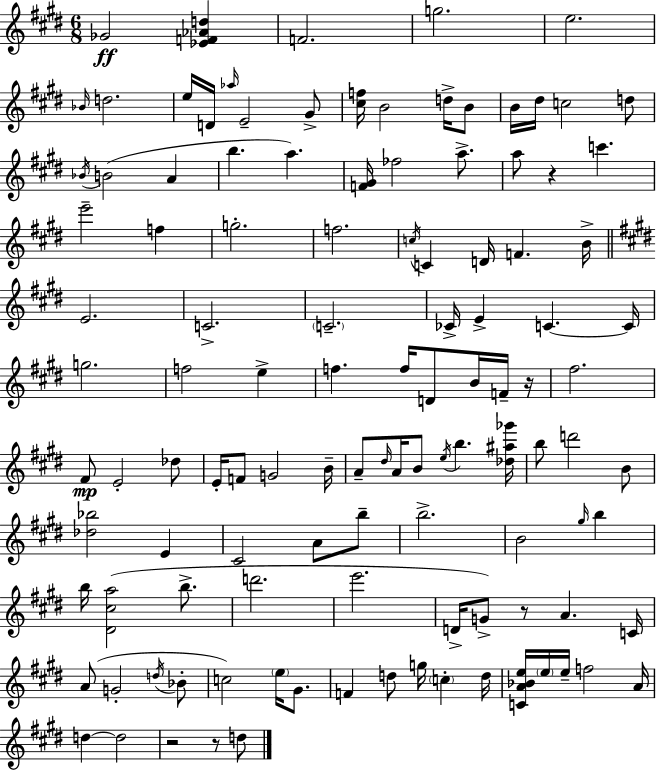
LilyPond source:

{
  \clef treble
  \numericTimeSignature
  \time 6/8
  \key e \major
  ges'2\ff <ees' f' aes' d''>4 | f'2. | g''2. | e''2. | \break \grace { bes'16 } d''2. | e''16 d'16 \grace { aes''16 } e'2-- gis'8-> | <cis'' f''>16 b'2 d''16-> b'8 | b'16 dis''16 c''2 d''8 | \break \acciaccatura { bes'16 } b'2( a'4 | b''4. a''4.) | <f' gis'>16 fes''2 a''8.-> | a''8 r4 c'''4. | \break e'''2-- f''4 | g''2.-. | f''2. | \acciaccatura { c''16 } c'4 d'16 f'4. b'16-> | \break \bar "||" \break \key e \major e'2. | c'2.-> | \parenthesize c'2.-- | ces'16-> e'4-> c'4.~ c'16 | \break g''2. | f''2 e''4-> | f''4. f''16 d'8 b'16 f'16-- r16 | fis''2. | \break fis'8\mp e'2-. des''8 | e'16-. f'8 g'2 b'16-- | a'8-- \grace { dis''16 } a'16 b'8 \acciaccatura { e''16 } b''4. <des'' ais'' ges'''>16 | b''8 d'''2 b'8 | \break <des'' bes''>2 e'4 | cis'2 a'8 b''8-- | b''2.-> | b'2 \grace { gis''16 } b''4 | \break b''16 <dis' cis'' a''>2( b''8.-> | d'''2. | e'''2. | d'16-> g'8->) r8 a'4. c'16 | \break a'8( g'2-. \acciaccatura { d''16 } bes'8-. | c''2) \parenthesize e''16 gis'8. | f'4 d''8 g''16 \parenthesize c''4-. d''16 | <c' a' bes' e''>16 \parenthesize e''16 e''16-- f''2 a'16 | \break d''4~ d''2 | r2 r8 d''8 | \bar "|."
}